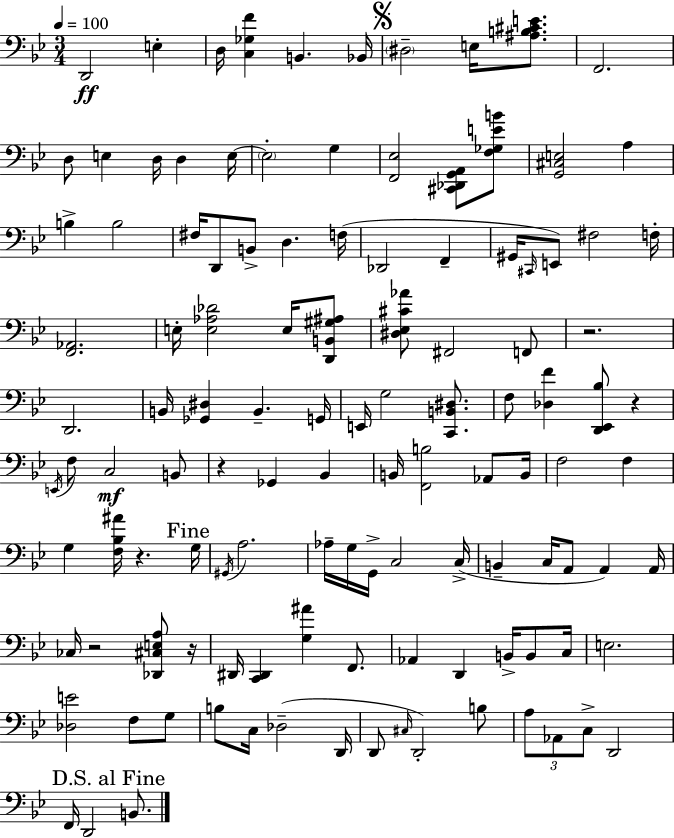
D2/h E3/q D3/s [C3,Gb3,F4]/q B2/q. Bb2/s D#3/h E3/s [A#3,B3,C#4,E4]/e. F2/h. D3/e E3/q D3/s D3/q E3/s E3/h G3/q [F2,Eb3]/h [C#2,Db2,G2,A2]/e [F3,Gb3,E4,B4]/e [G2,C#3,E3]/h A3/q B3/q B3/h F#3/s D2/e B2/e D3/q. F3/s Db2/h F2/q G#2/s {C#2/s} E2/e F#3/h F3/s [F2,Ab2]/h. E3/s [E3,Ab3,Db4]/h E3/s [D2,B2,G#3,A#3]/e [D#3,Eb3,C#4,Ab4]/e F#2/h F2/e R/h. D2/h. B2/s [Gb2,D#3]/q B2/q. G2/s E2/s G3/h [C2,B2,D#3]/e. F3/e [Db3,F4]/q [D2,Eb2,Bb3]/e R/q {E2/s} F3/e C3/h B2/e R/q Gb2/q Bb2/q B2/s [F2,B3]/h Ab2/e B2/s F3/h F3/q G3/q [F3,Bb3,A#4]/s R/q. G3/s {G#2/s} A3/h. Ab3/s G3/s G2/s C3/h C3/s B2/q C3/s A2/e A2/q A2/s Cb3/s R/h [Db2,C#3,E3,A3]/e R/s D#2/s [C2,D#2]/q [G3,A#4]/q F2/e. Ab2/q D2/q B2/s B2/e C3/s E3/h. [Db3,E4]/h F3/e G3/e B3/e C3/s Db3/h D2/s D2/e {C#3/s} D2/h B3/e 3(A3/e Ab2/e C3/e) D2/h F2/s D2/h B2/e.